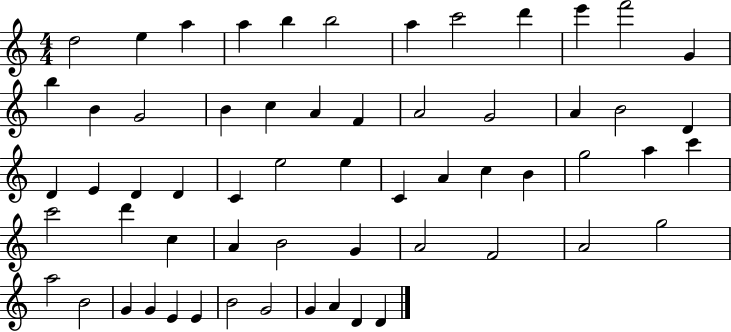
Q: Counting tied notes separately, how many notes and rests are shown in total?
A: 60